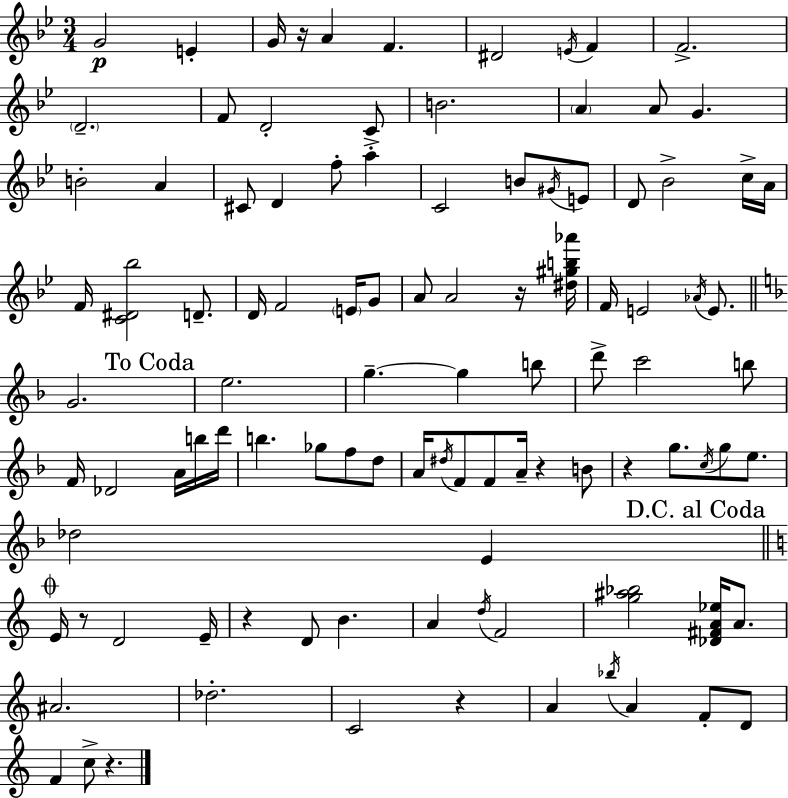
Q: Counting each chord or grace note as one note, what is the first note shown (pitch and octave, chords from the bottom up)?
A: G4